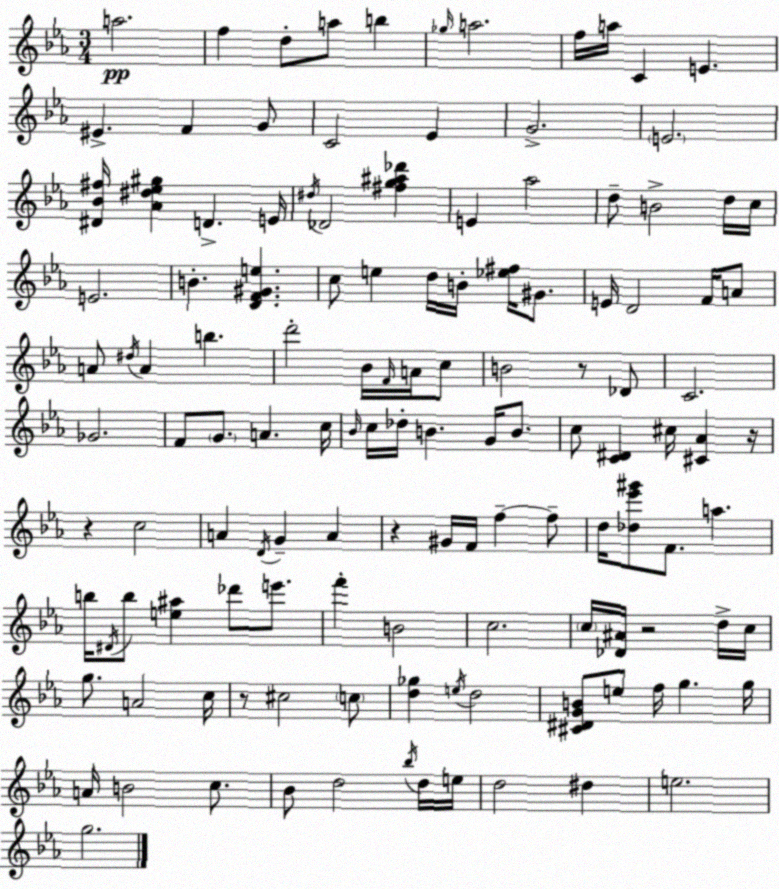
X:1
T:
M:3/4
L:1/8
K:Eb
!pp!=a6 | f2 .d =a =b2 | {_g/2} =a6 | f/2 =a/2 C2 =E3 |
!accent!^E3 F2 G | C4 E2 | !accent!G6 | =E6 |
[^DB^f]/2 [A^de^g]2 !accent!=D3 =E/2 | {/^d/2} _D4 [^fg^a_d']2 | =E2 a4 | !tenuto!d !accent!=B4 d/2 c/2 |
=E6 | .=B3 [DF^G=e]3 | c =e2 d/2 .=B/2 [_e^f]/2 ^G3/2 | =E/2 D4 F/2 =A |
=A {/^d/2} =A2 =b3 | .d'4 B/2 {F/2} =A/2 c | =B4 z _D | C6 |
_G6 | F G3/2 =A3 c/2 | {B/2} c/2 ._d/2 =B3 G/2 =B3/2 | c [C^D]2 ^c/2 [^CA]2 z/2 |
z2 c4 | =A2 {/D/2} !tenuto!G2 =A2 | z2 ^G/2 F/2 !tenuto!f2- !tenuto!f | d/2 [_de'^g'] F3/2 =a3 |
=b/2 {/^D/2} =b [=e^a]2 _d' =e'3/2 | .f'2 =B4 | c6 | c/2 [_D^A]/2 z4 !accent!=d/2 c/2 |
g3/2 =A4 c/2 | z ^c4 =c | [d_g]2 {/=e/2} d4 | [^C^DG=B] =e f/2 g3 g/2 |
=A/2 =B4 c3/2 | B d4 {/b/2} d/2 =e/2 | d4 ^d2 | =e6 |
g6 |]